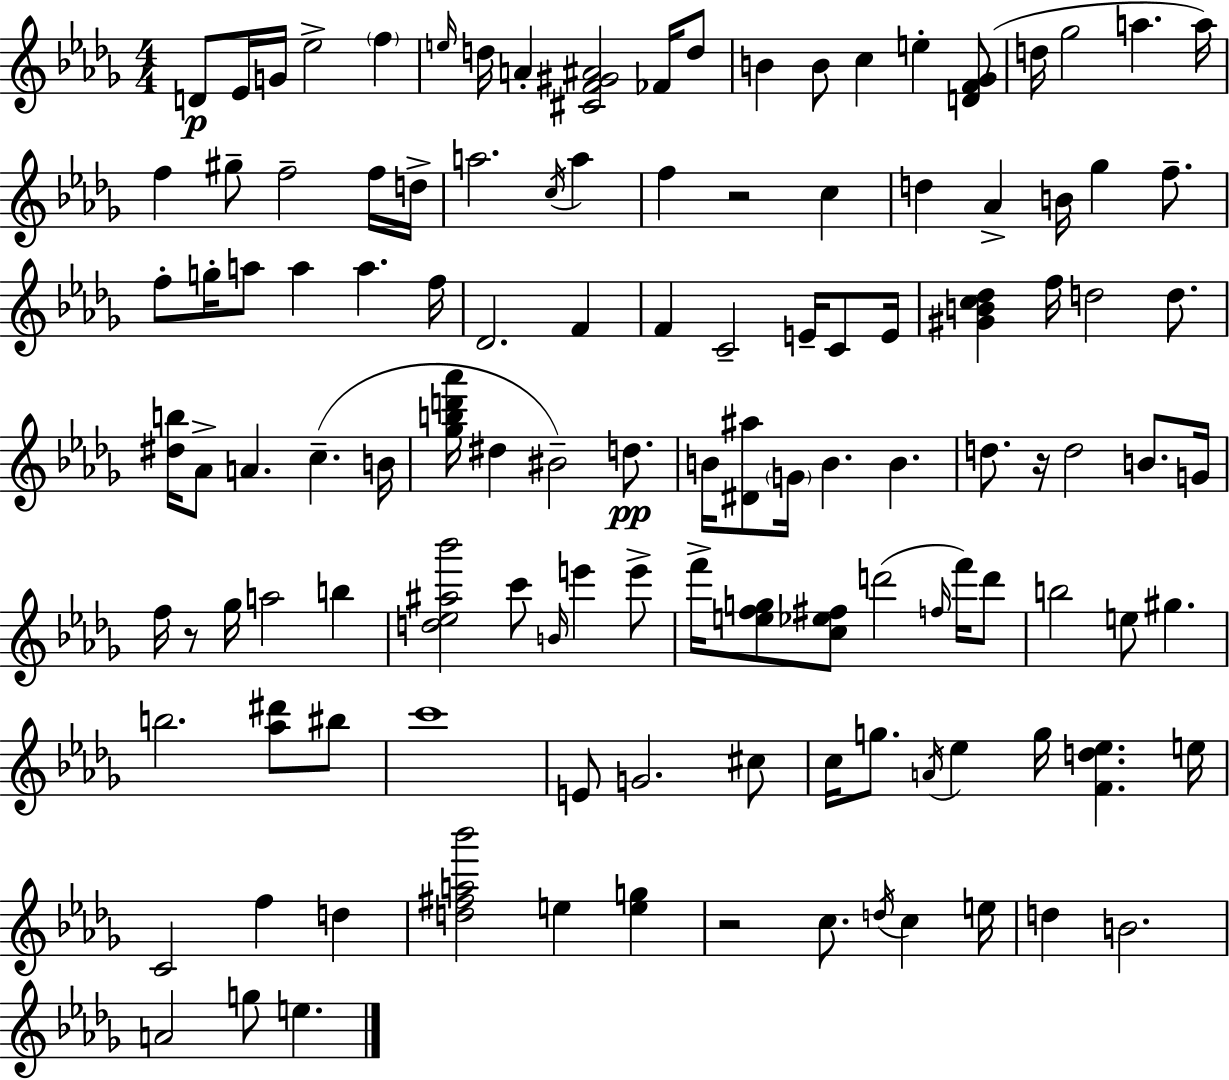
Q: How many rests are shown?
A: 4